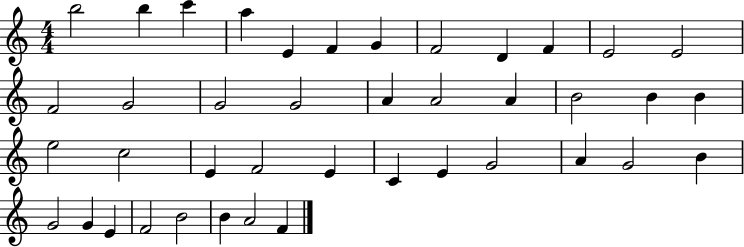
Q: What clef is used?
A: treble